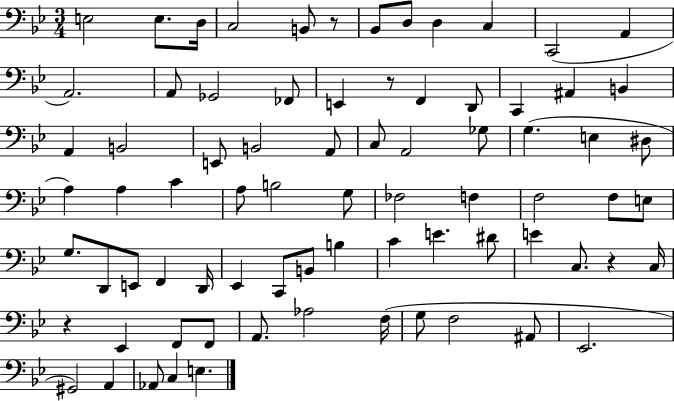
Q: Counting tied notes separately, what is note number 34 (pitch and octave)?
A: A3